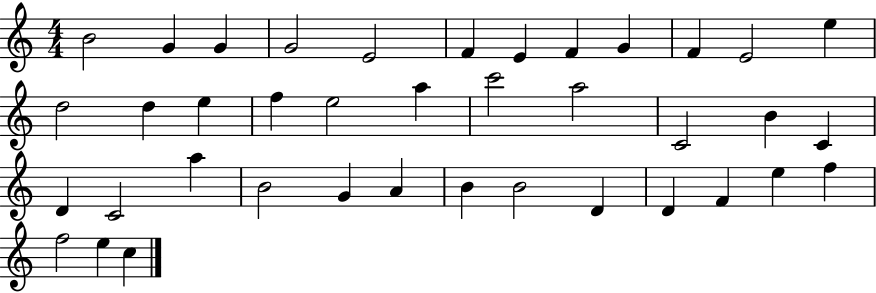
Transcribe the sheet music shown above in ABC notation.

X:1
T:
M:4/4
L:1/8
K:C
B4 G2 G2 | G4 E4 | F2 E2 F2 G2 | F2 E4 e2 |
d4 d2 e2 | f2 e4 a2 | c'4 a4 | C4 B2 C2 |
D2 C4 a2 | B4 G2 A2 | B2 B4 D2 | D2 F2 e2 f2 |
f4 e2 c2 |]